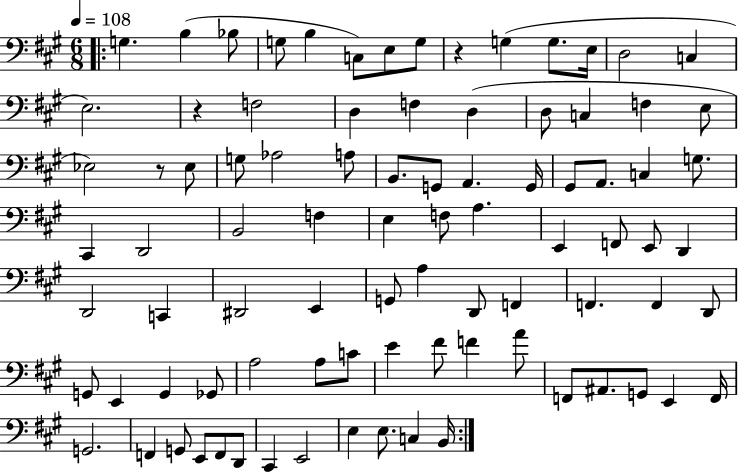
G3/q. B3/q Bb3/e G3/e B3/q C3/e E3/e G3/e R/q G3/q G3/e. E3/s D3/h C3/q E3/h. R/q F3/h D3/q F3/q D3/q D3/e C3/q F3/q E3/e Eb3/h R/e Eb3/e G3/e Ab3/h A3/e B2/e. G2/e A2/q. G2/s G#2/e A2/e. C3/q G3/e. C#2/q D2/h B2/h F3/q E3/q F3/e A3/q. E2/q F2/e E2/e D2/q D2/h C2/q D#2/h E2/q G2/e A3/q D2/e F2/q F2/q. F2/q D2/e G2/e E2/q G2/q Gb2/e A3/h A3/e C4/e E4/q F#4/e F4/q A4/e F2/e A#2/e. G2/e E2/q F2/s G2/h. F2/q G2/e E2/e F2/e D2/e C#2/q E2/h E3/q E3/e. C3/q B2/s